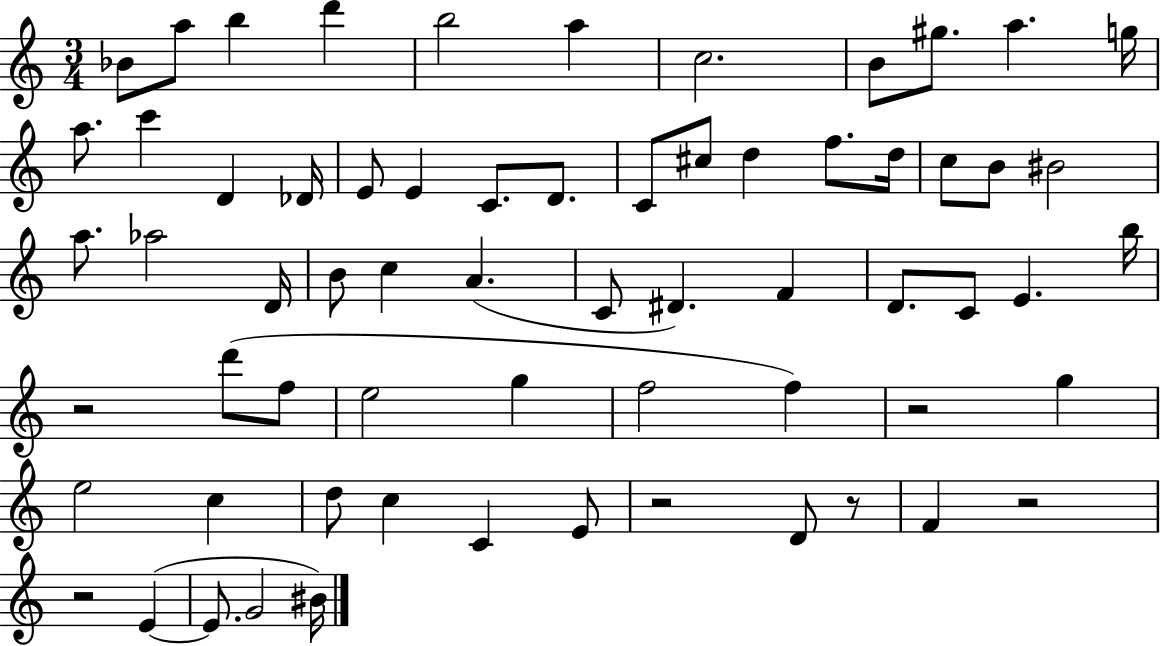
{
  \clef treble
  \numericTimeSignature
  \time 3/4
  \key c \major
  bes'8 a''8 b''4 d'''4 | b''2 a''4 | c''2. | b'8 gis''8. a''4. g''16 | \break a''8. c'''4 d'4 des'16 | e'8 e'4 c'8. d'8. | c'8 cis''8 d''4 f''8. d''16 | c''8 b'8 bis'2 | \break a''8. aes''2 d'16 | b'8 c''4 a'4.( | c'8 dis'4.) f'4 | d'8. c'8 e'4. b''16 | \break r2 d'''8( f''8 | e''2 g''4 | f''2 f''4) | r2 g''4 | \break e''2 c''4 | d''8 c''4 c'4 e'8 | r2 d'8 r8 | f'4 r2 | \break r2 e'4~( | e'8. g'2 bis'16) | \bar "|."
}